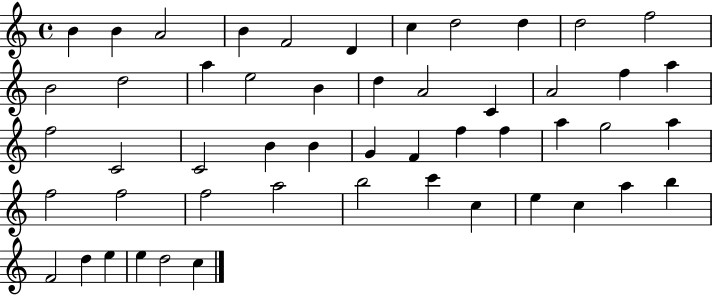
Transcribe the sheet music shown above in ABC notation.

X:1
T:
M:C
L:1/8
K:C
B2 B2 A4 | B2 F4 D2 | c2 d4 d2 | d4 f4 |
B4 d4 | a2 e4 B2 | d2 A4 C2 | A4 f2 a2 |
f4 C4 | C4 B2 B2 | G2 F2 f2 f2 | a2 g4 a2 |
f4 f4 | f4 a4 | b4 c'2 c2 | e2 c2 a2 b2 |
F4 d2 e2 | e2 d4 c2 |]